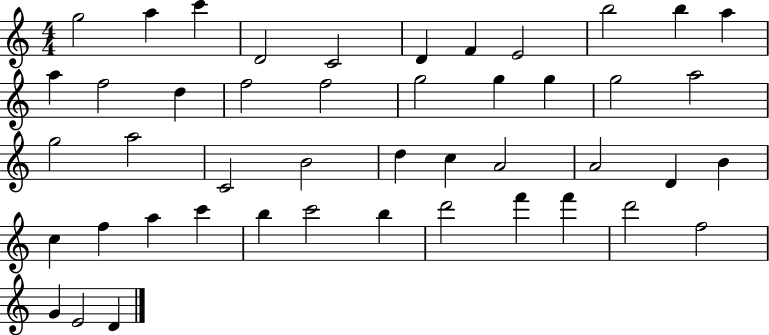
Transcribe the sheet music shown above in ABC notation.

X:1
T:
M:4/4
L:1/8
K:C
g4 a2 c'2 | D4 C4 | D2 F2 E4 | b4 b2 a2 |
a2 f4 d2 | f4 f4 | g4 g2 g2 | g4 a4 |
g4 a4 | C4 B4 | d2 c2 A4 | A4 D2 B2 |
c2 f2 a2 c'2 | b2 c'4 b2 | d'4 f'2 f'2 | d'4 f4 |
G2 E4 D2 |]